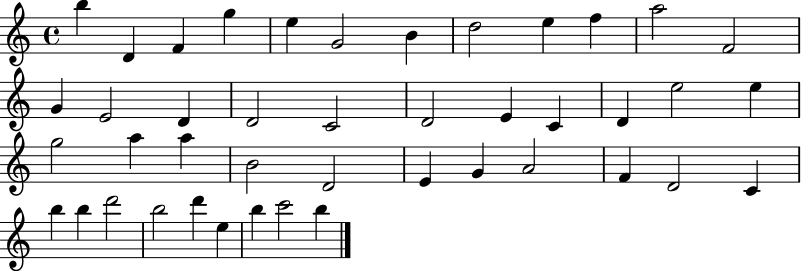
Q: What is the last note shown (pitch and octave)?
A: B5